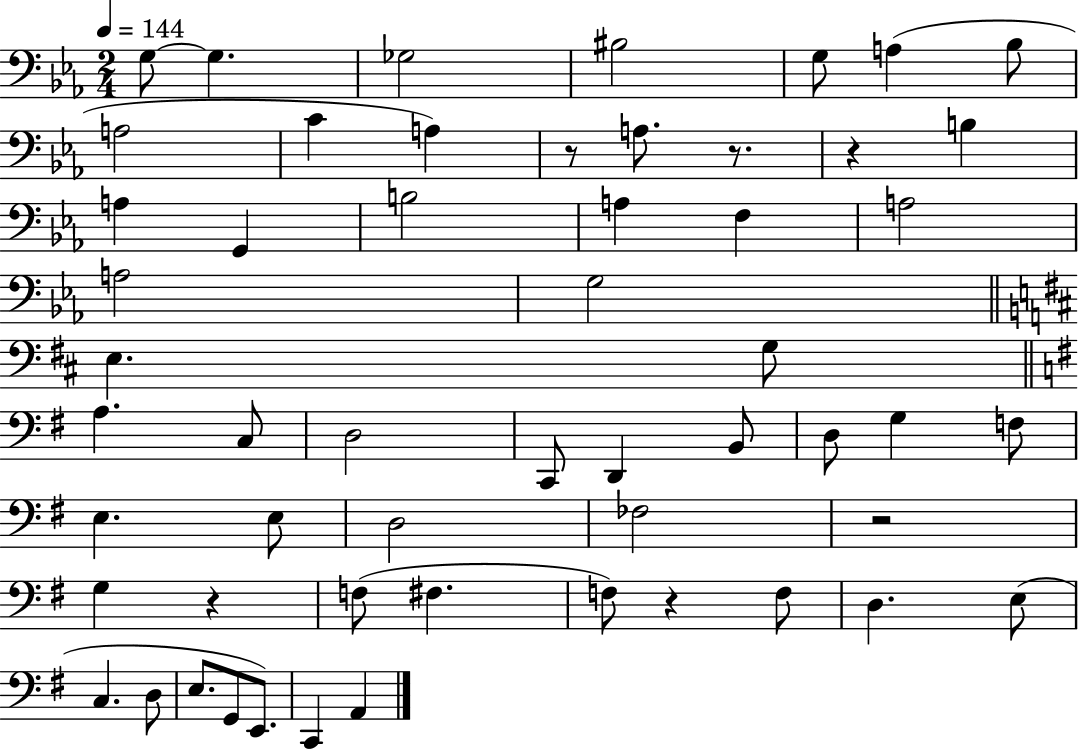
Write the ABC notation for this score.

X:1
T:
M:2/4
L:1/8
Q:1/4=144
K:Eb clef=bass
G,- G,3 | _G,4 | ^B,4 | G, (=A,2 B, |
=A,4 | C2 =A,2) | z =A,3/2 z3/2 | z2 =B,2 |
=A,2 G,,2 | =B,4 | =A,2 F,2 | =A,4 |
=A,4 | G,4 ||
K:D clef=bass
E,3 G, ||
K:G clef=bass
A,3 C, | D,4 | C,, D,,2 B,, | D, G,2 =F, |
E,3 E, | D,4 | _F,4 | z4 |
G,2 z2 | (=F, ^F,3 | =F,) z2 =F, | D,3 (E, |
C,3 D, | E,3/2 G,, E,,3/2) | C,,2 A,,2 |]